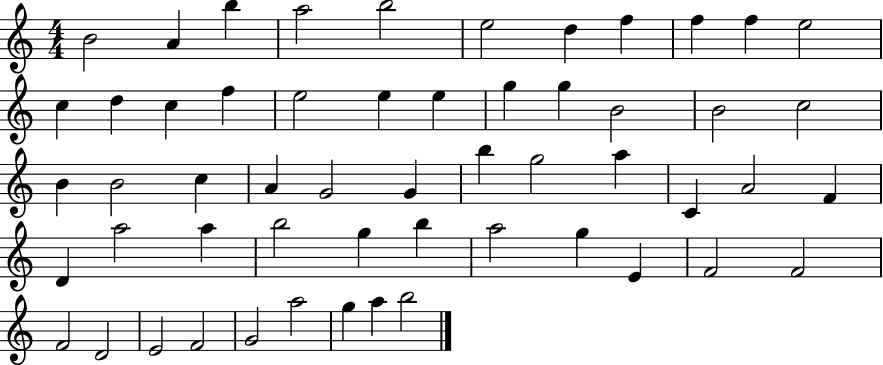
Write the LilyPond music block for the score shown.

{
  \clef treble
  \numericTimeSignature
  \time 4/4
  \key c \major
  b'2 a'4 b''4 | a''2 b''2 | e''2 d''4 f''4 | f''4 f''4 e''2 | \break c''4 d''4 c''4 f''4 | e''2 e''4 e''4 | g''4 g''4 b'2 | b'2 c''2 | \break b'4 b'2 c''4 | a'4 g'2 g'4 | b''4 g''2 a''4 | c'4 a'2 f'4 | \break d'4 a''2 a''4 | b''2 g''4 b''4 | a''2 g''4 e'4 | f'2 f'2 | \break f'2 d'2 | e'2 f'2 | g'2 a''2 | g''4 a''4 b''2 | \break \bar "|."
}